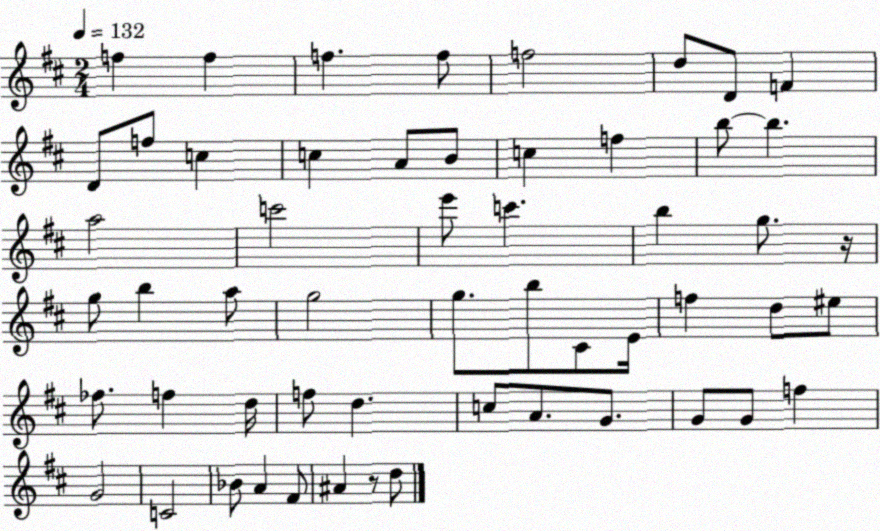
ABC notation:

X:1
T:
M:2/4
L:1/8
Q:1/4=132
K:D
=f2 =f2 | =f3 =f | =f4 | d D =F2 |
D =f =c2 | =c2 A B | =c2 =f2 | b- b3 |
a4 | =c'4 | e' =c'3 | b2 g3/2 z/2 |
g b2 a | g4 | g3/2 b C E/2 | =f2 d ^e |
_f3/2 =f2 d/2 | =f d3 | =c A3/2 G3/2 | G G =f2 |
G4 | =C4 | _B A2 F | ^A2 z d |]